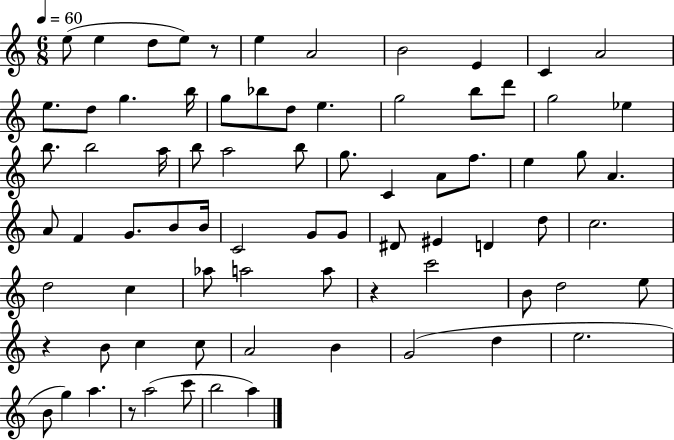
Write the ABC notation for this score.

X:1
T:
M:6/8
L:1/8
Q:1/4=60
K:C
(e e2 d e) z | e2 A4 | B4 E2 | C2 A4 |
e3/2 d g3 b/2 | g _b d e3 | g4 b d' | g4 _e2 |
b3/2 b4 a/2 | b a4 b | g3/2 C2 A f3/2 | e2 g A3 |
A F2 G3/2 B B/2 | C4 G G | ^D ^E2 =D2 =d | c6 |
d4 c2 | _a =a4 =a | z2 c'4 | B d4 e |
z2 B c2 c | A4 B2 | (G4 d2 | e6 |
B g2) a3 | z (a4 c' | b4 a2) |]